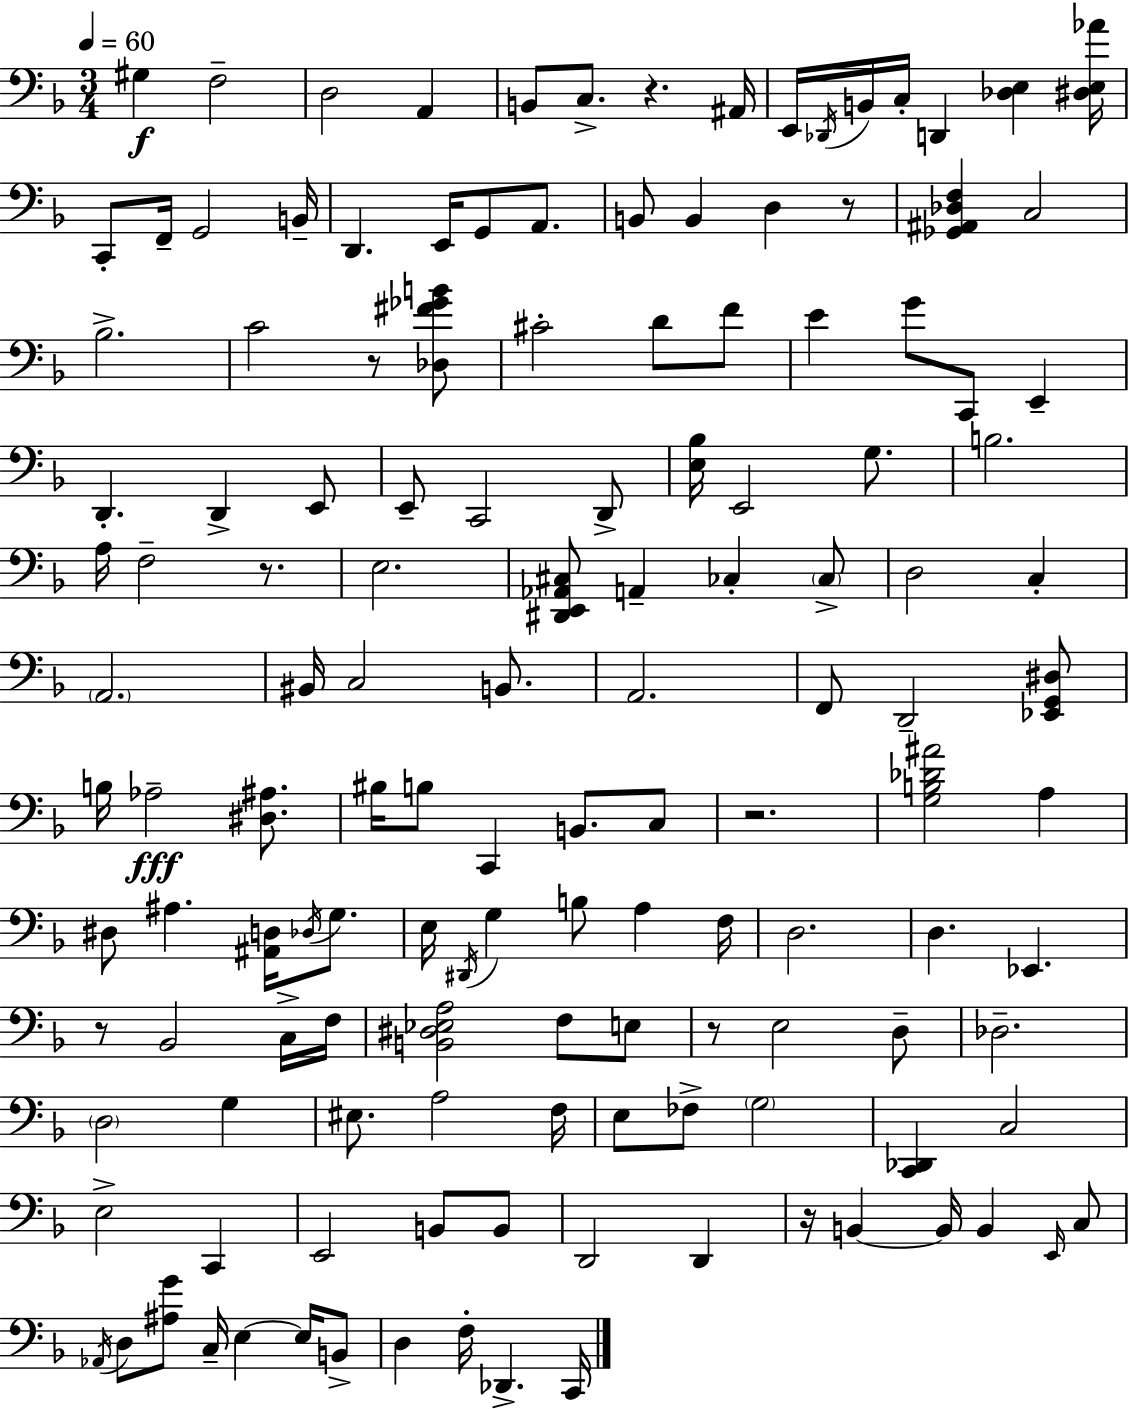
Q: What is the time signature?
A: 3/4